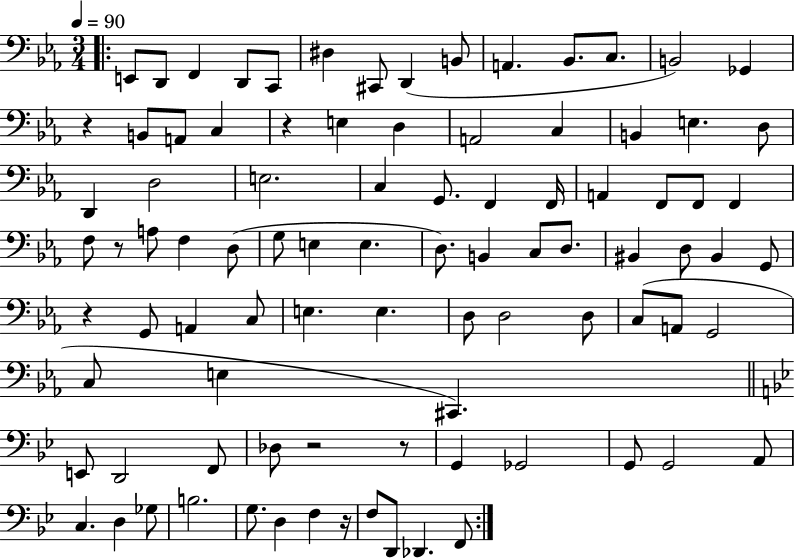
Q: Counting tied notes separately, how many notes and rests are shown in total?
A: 91